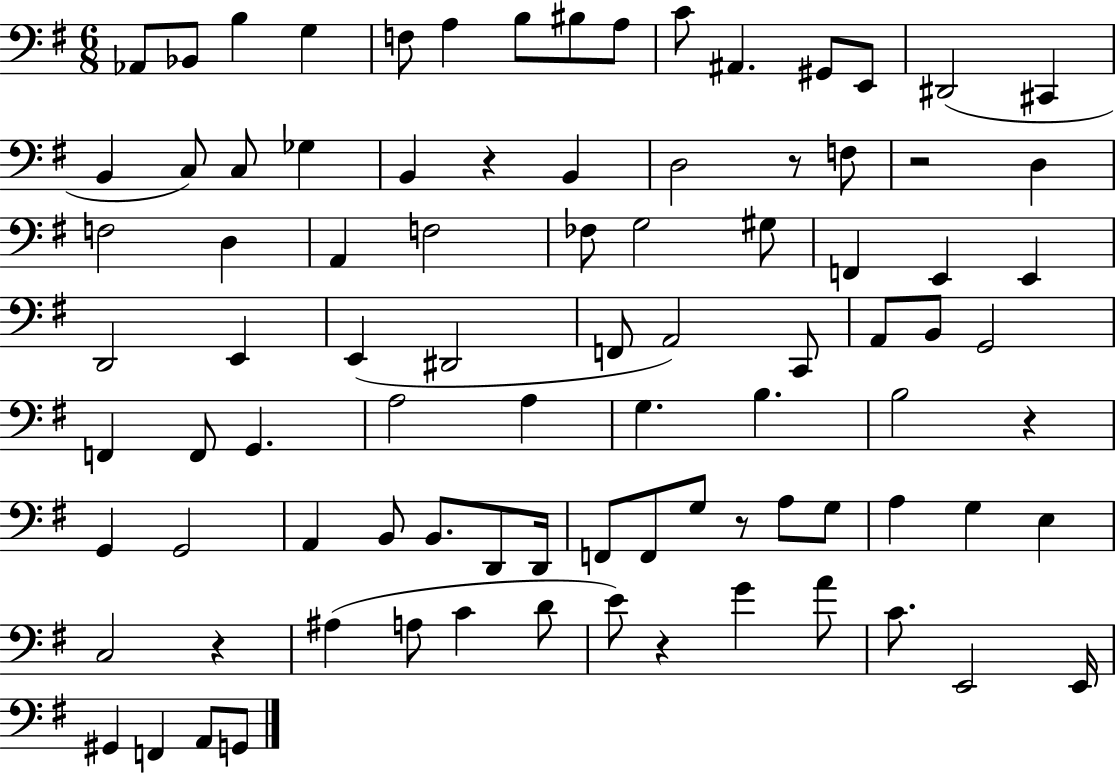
Ab2/e Bb2/e B3/q G3/q F3/e A3/q B3/e B#3/e A3/e C4/e A#2/q. G#2/e E2/e D#2/h C#2/q B2/q C3/e C3/e Gb3/q B2/q R/q B2/q D3/h R/e F3/e R/h D3/q F3/h D3/q A2/q F3/h Fb3/e G3/h G#3/e F2/q E2/q E2/q D2/h E2/q E2/q D#2/h F2/e A2/h C2/e A2/e B2/e G2/h F2/q F2/e G2/q. A3/h A3/q G3/q. B3/q. B3/h R/q G2/q G2/h A2/q B2/e B2/e. D2/e D2/s F2/e F2/e G3/e R/e A3/e G3/e A3/q G3/q E3/q C3/h R/q A#3/q A3/e C4/q D4/e E4/e R/q G4/q A4/e C4/e. E2/h E2/s G#2/q F2/q A2/e G2/e